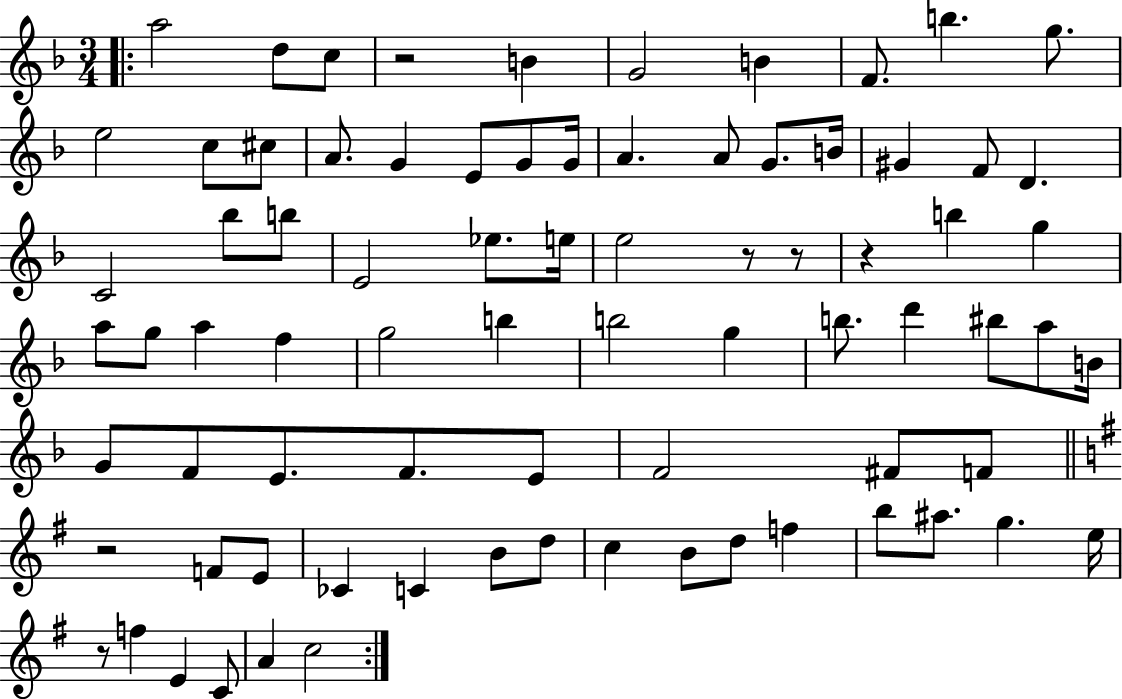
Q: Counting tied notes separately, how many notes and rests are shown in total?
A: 79